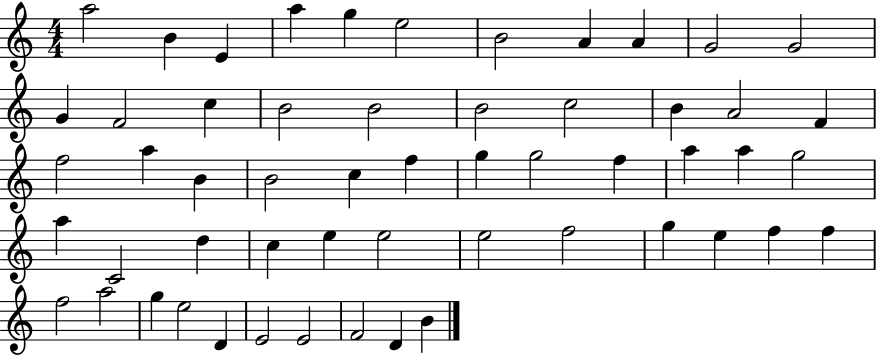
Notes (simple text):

A5/h B4/q E4/q A5/q G5/q E5/h B4/h A4/q A4/q G4/h G4/h G4/q F4/h C5/q B4/h B4/h B4/h C5/h B4/q A4/h F4/q F5/h A5/q B4/q B4/h C5/q F5/q G5/q G5/h F5/q A5/q A5/q G5/h A5/q C4/h D5/q C5/q E5/q E5/h E5/h F5/h G5/q E5/q F5/q F5/q F5/h A5/h G5/q E5/h D4/q E4/h E4/h F4/h D4/q B4/q